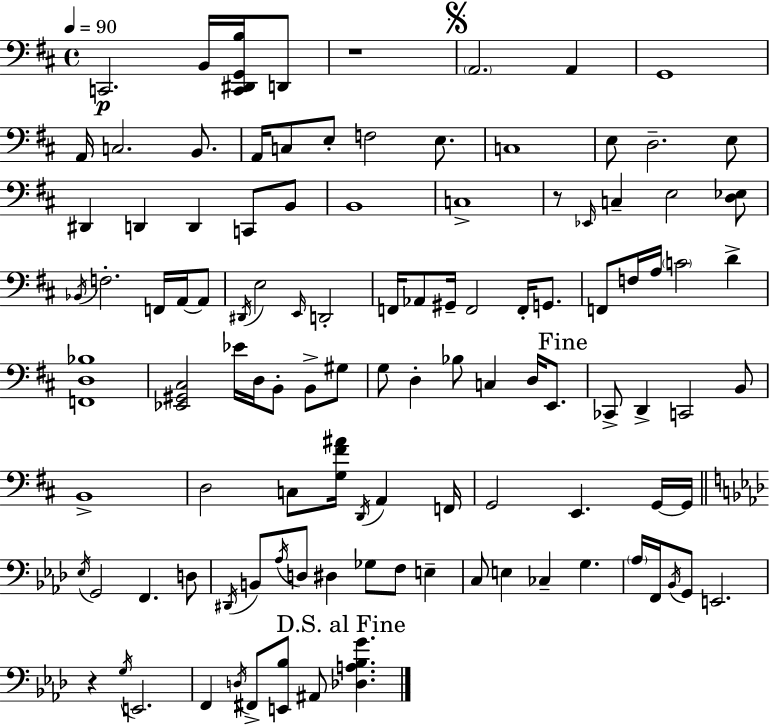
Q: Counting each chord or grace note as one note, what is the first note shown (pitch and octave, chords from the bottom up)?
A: C2